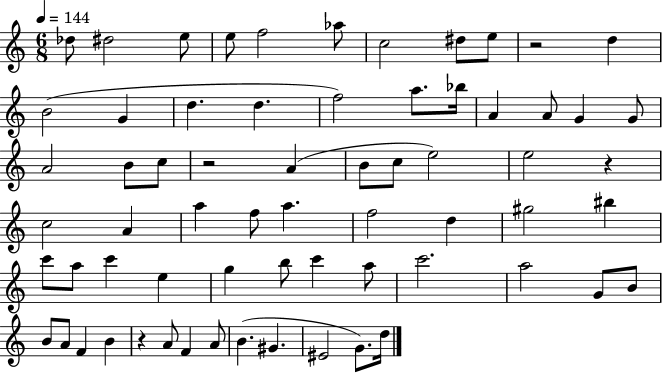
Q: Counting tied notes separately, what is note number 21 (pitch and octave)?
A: G4